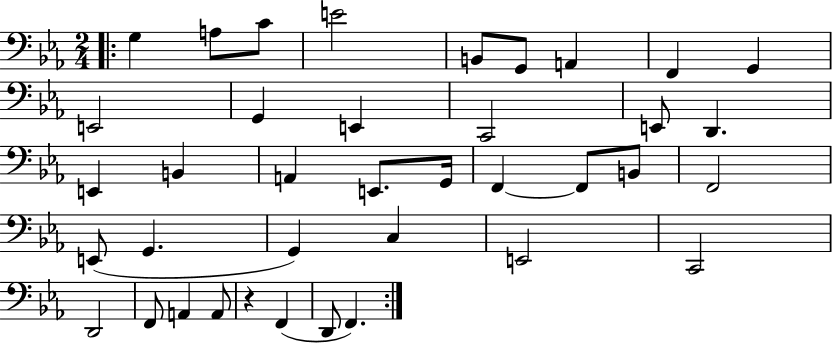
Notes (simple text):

G3/q A3/e C4/e E4/h B2/e G2/e A2/q F2/q G2/q E2/h G2/q E2/q C2/h E2/e D2/q. E2/q B2/q A2/q E2/e. G2/s F2/q F2/e B2/e F2/h E2/e G2/q. G2/q C3/q E2/h C2/h D2/h F2/e A2/q A2/e R/q F2/q D2/e F2/q.